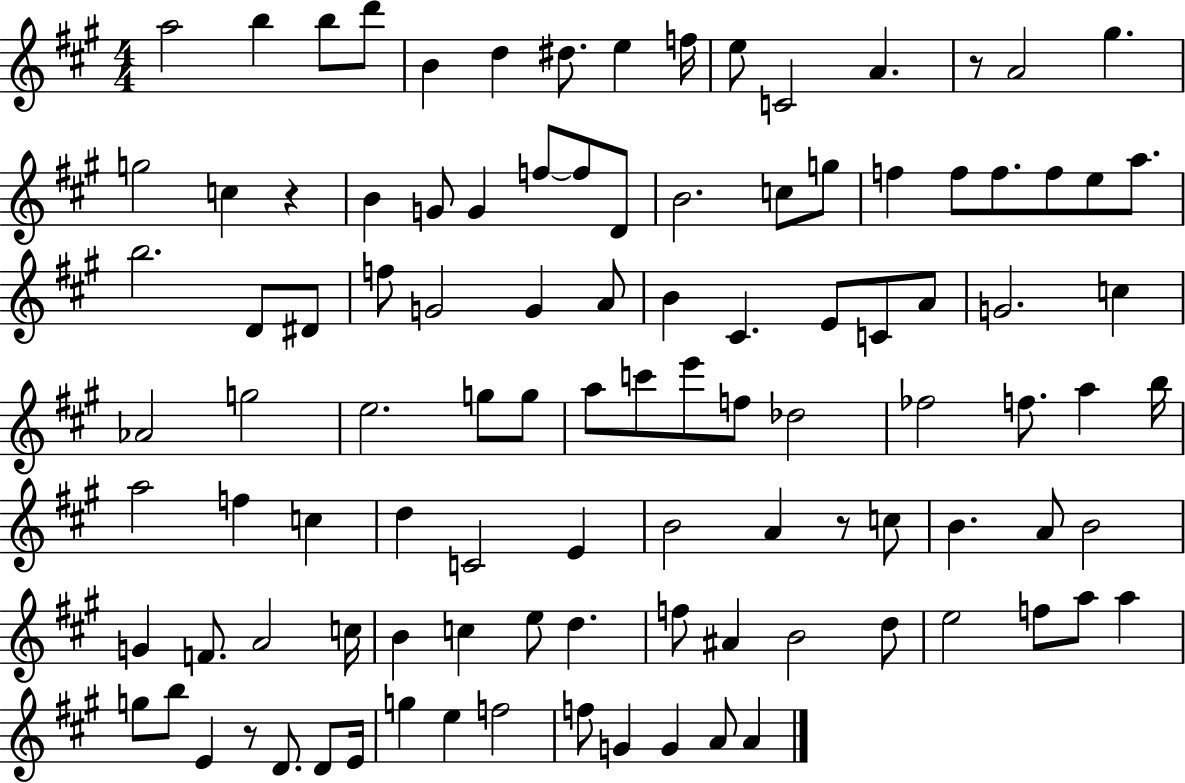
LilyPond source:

{
  \clef treble
  \numericTimeSignature
  \time 4/4
  \key a \major
  a''2 b''4 b''8 d'''8 | b'4 d''4 dis''8. e''4 f''16 | e''8 c'2 a'4. | r8 a'2 gis''4. | \break g''2 c''4 r4 | b'4 g'8 g'4 f''8~ f''8 d'8 | b'2. c''8 g''8 | f''4 f''8 f''8. f''8 e''8 a''8. | \break b''2. d'8 dis'8 | f''8 g'2 g'4 a'8 | b'4 cis'4. e'8 c'8 a'8 | g'2. c''4 | \break aes'2 g''2 | e''2. g''8 g''8 | a''8 c'''8 e'''8 f''8 des''2 | fes''2 f''8. a''4 b''16 | \break a''2 f''4 c''4 | d''4 c'2 e'4 | b'2 a'4 r8 c''8 | b'4. a'8 b'2 | \break g'4 f'8. a'2 c''16 | b'4 c''4 e''8 d''4. | f''8 ais'4 b'2 d''8 | e''2 f''8 a''8 a''4 | \break g''8 b''8 e'4 r8 d'8. d'8 e'16 | g''4 e''4 f''2 | f''8 g'4 g'4 a'8 a'4 | \bar "|."
}